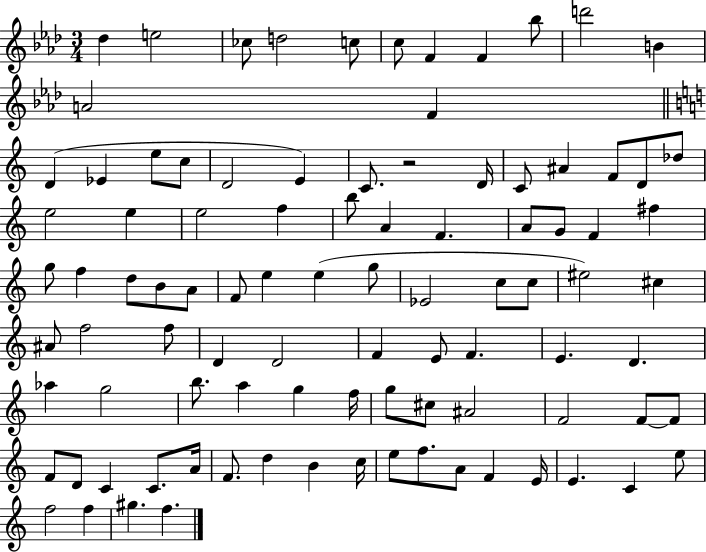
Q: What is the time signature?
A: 3/4